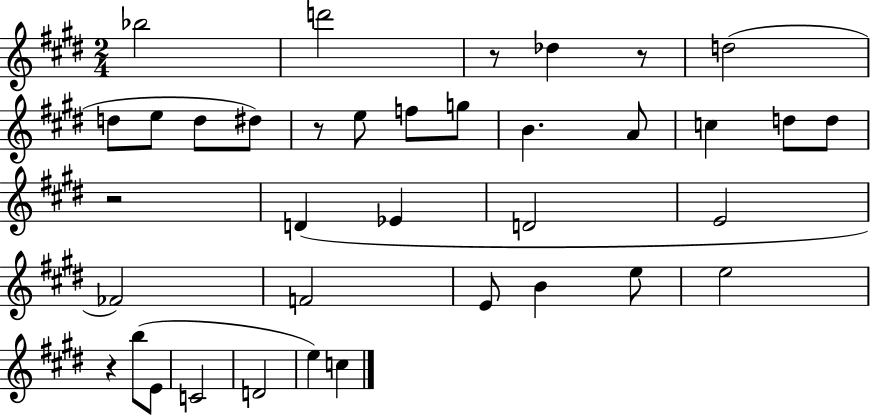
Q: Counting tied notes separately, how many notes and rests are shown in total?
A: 37